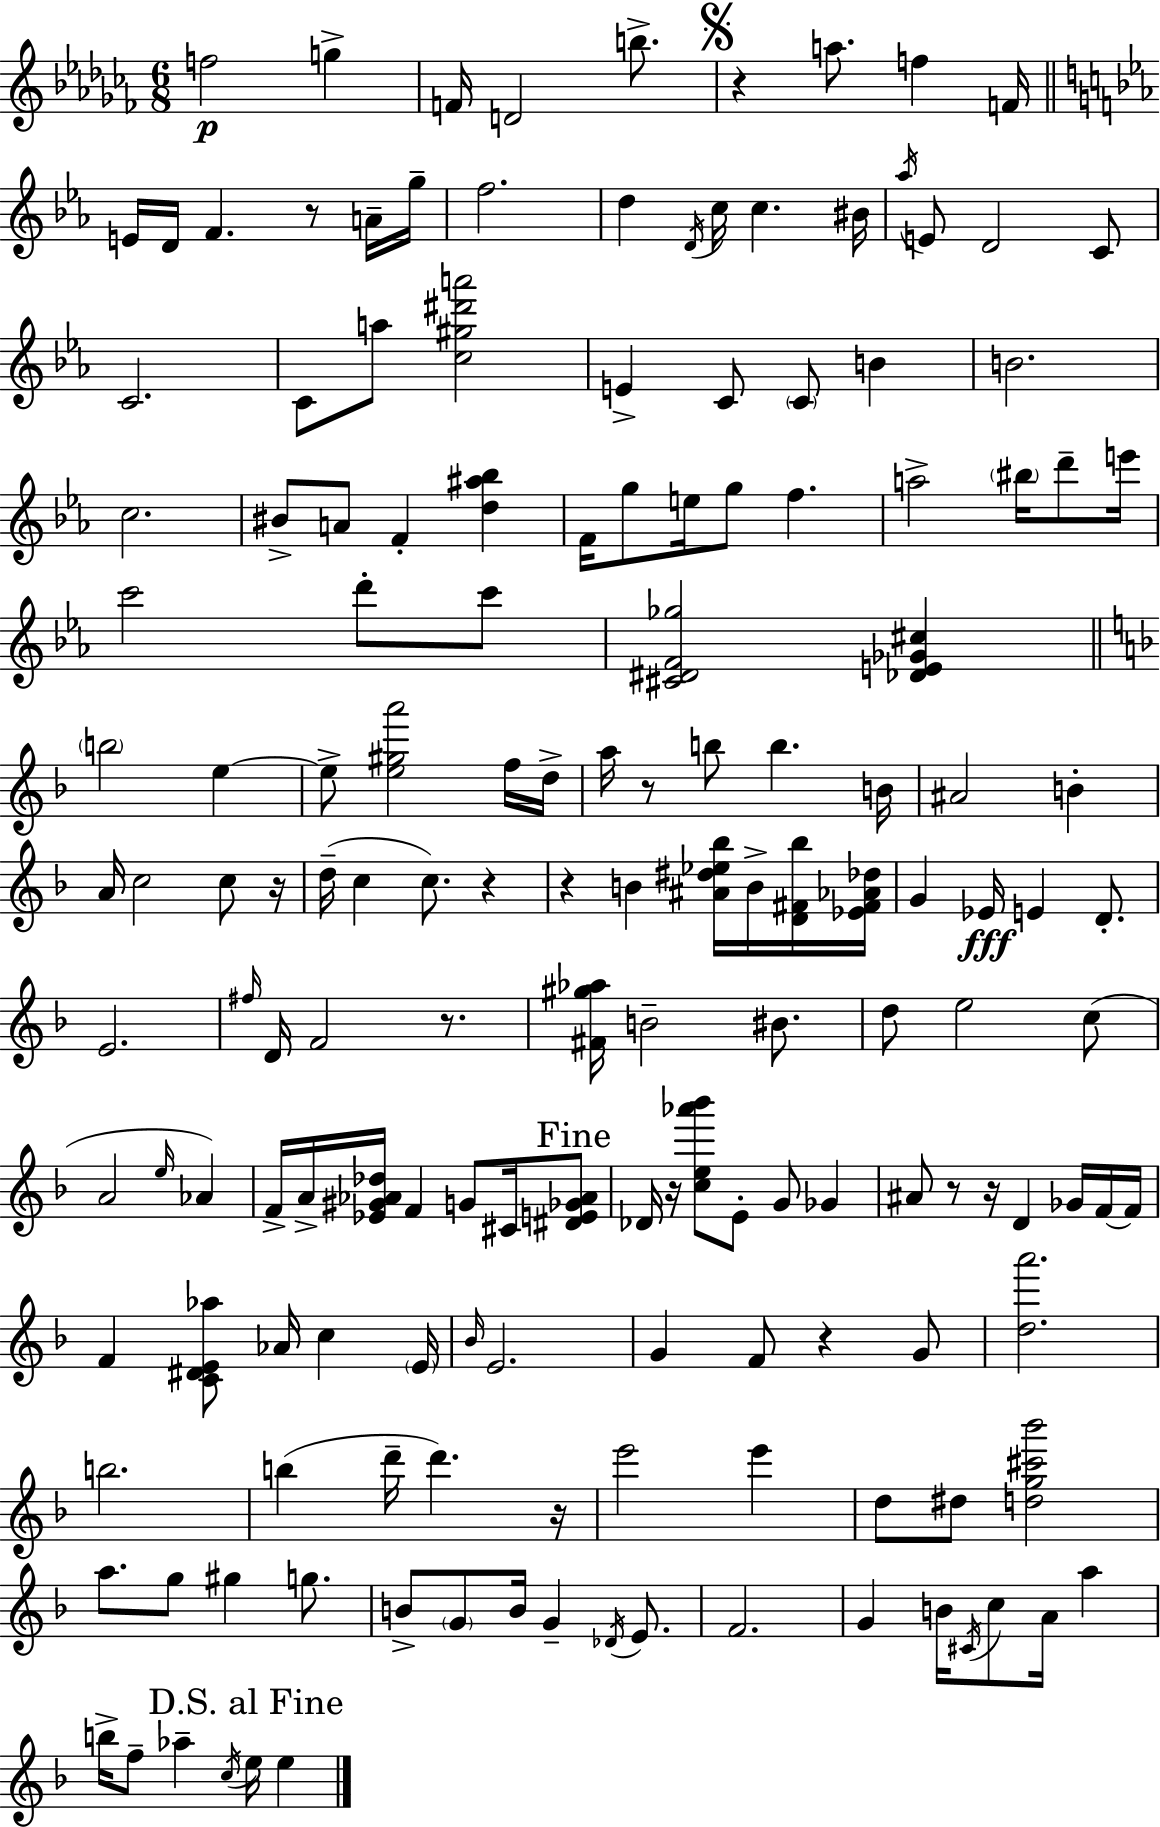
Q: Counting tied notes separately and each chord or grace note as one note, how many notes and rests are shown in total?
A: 163